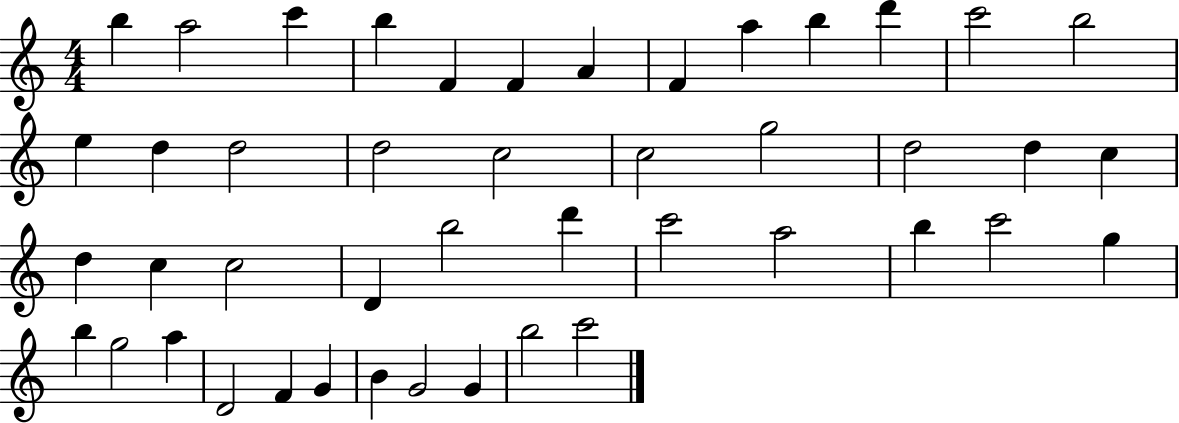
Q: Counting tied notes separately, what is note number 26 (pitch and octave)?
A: C5